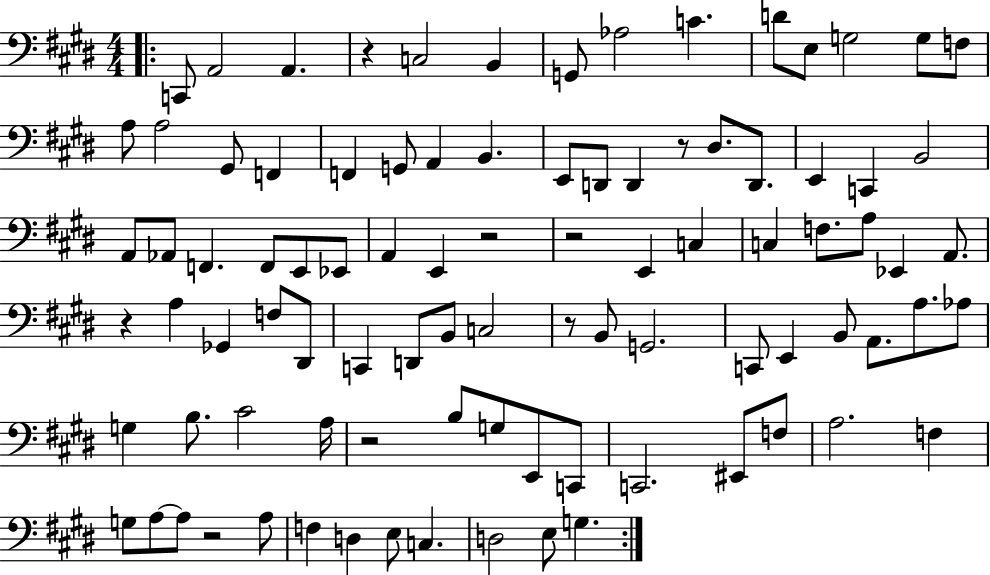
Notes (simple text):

C2/e A2/h A2/q. R/q C3/h B2/q G2/e Ab3/h C4/q. D4/e E3/e G3/h G3/e F3/e A3/e A3/h G#2/e F2/q F2/q G2/e A2/q B2/q. E2/e D2/e D2/q R/e D#3/e. D2/e. E2/q C2/q B2/h A2/e Ab2/e F2/q. F2/e E2/e Eb2/e A2/q E2/q R/h R/h E2/q C3/q C3/q F3/e. A3/e Eb2/q A2/e. R/q A3/q Gb2/q F3/e D#2/e C2/q D2/e B2/e C3/h R/e B2/e G2/h. C2/e E2/q B2/e A2/e. A3/e. Ab3/e G3/q B3/e. C#4/h A3/s R/h B3/e G3/e E2/e C2/e C2/h. E#2/e F3/e A3/h. F3/q G3/e A3/e A3/e R/h A3/e F3/q D3/q E3/e C3/q. D3/h E3/e G3/q.